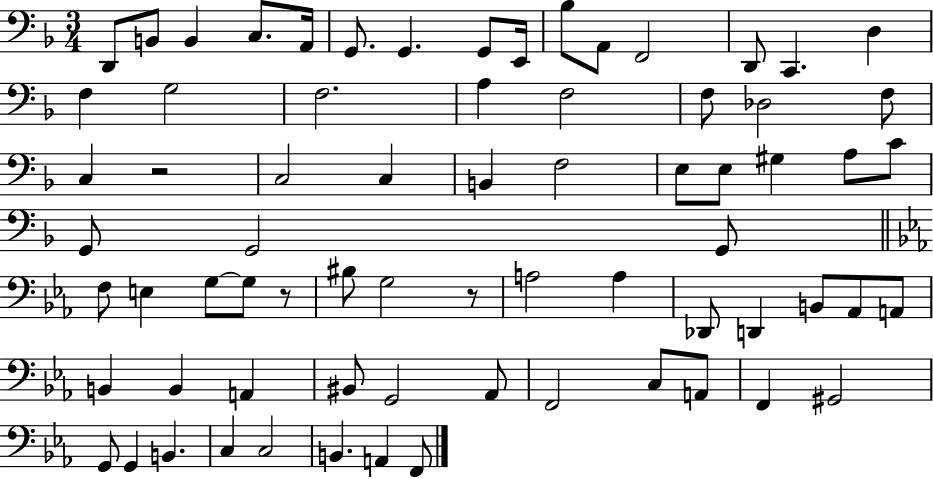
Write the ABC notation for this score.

X:1
T:
M:3/4
L:1/8
K:F clef=bass
D,, =B,, =B,,2 C,3/2 A,,/2 | G,,3/2 G,,3 G,, E,,/2 | B, A,, F,,4 | D,, C,,3 D,2 |
F,2 G,4 | F,6 | A,2 F,4 | F, _D,4 F, |
C,2 z4 | C,4 C,2 | =B,,2 F,4 | E, E, ^G,2 A, C |
G,, G,,4 G,, ||
K:Eb clef=bass
F, =E,2 G,- G, z | ^B, G,4 z | =A,4 =A,2 | _D,, =D,,2 =B,, A,, =A,, |
=B,,2 =B,,2 =A,,2 | ^B,, G,,4 A,, | F,,4 C, =A,, | F,,2 ^G,,4 |
G,, G,,2 =B,,3 | C,2 C,4 | =B,,3 =A,,2 F,, |]